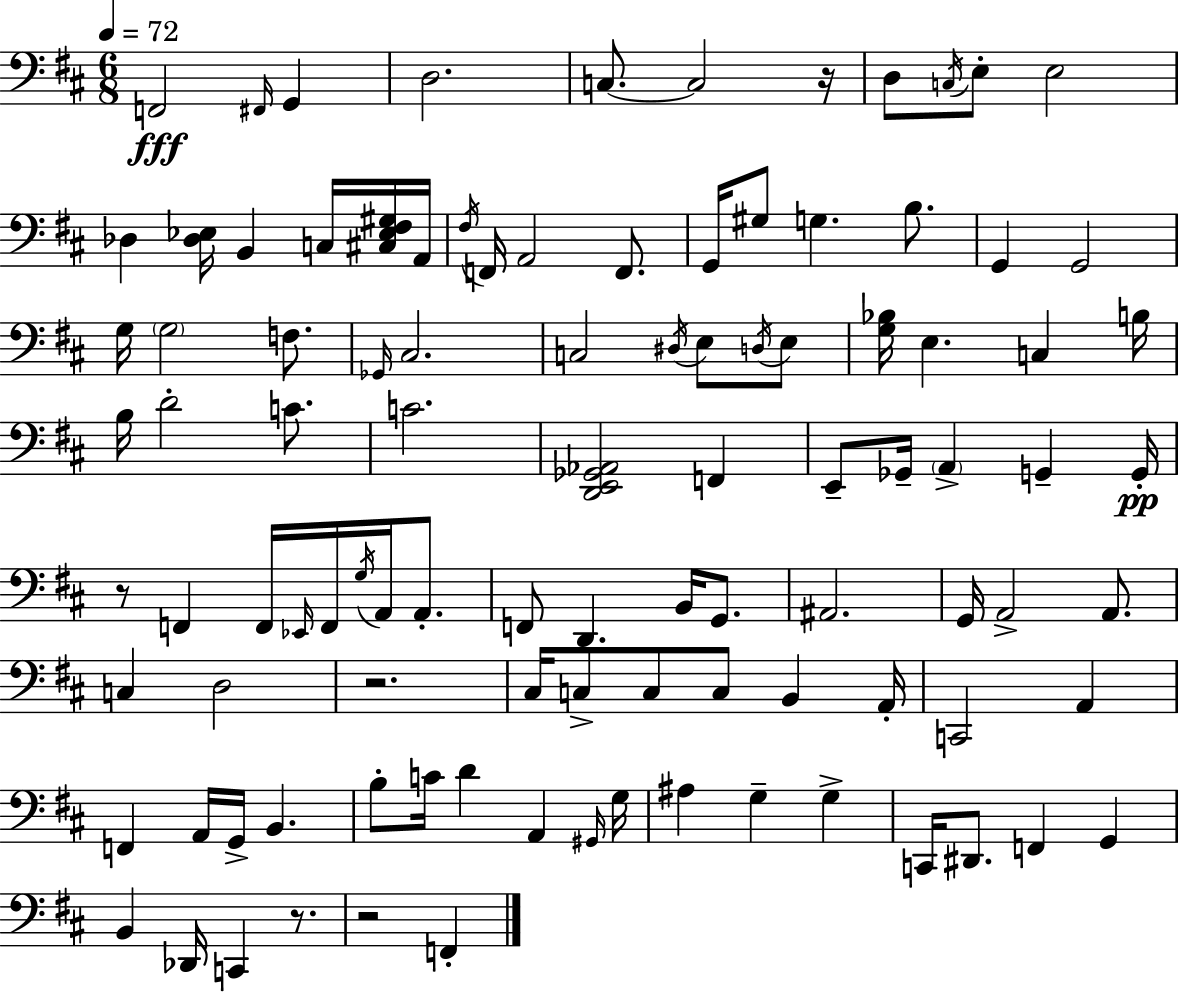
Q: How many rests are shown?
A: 5